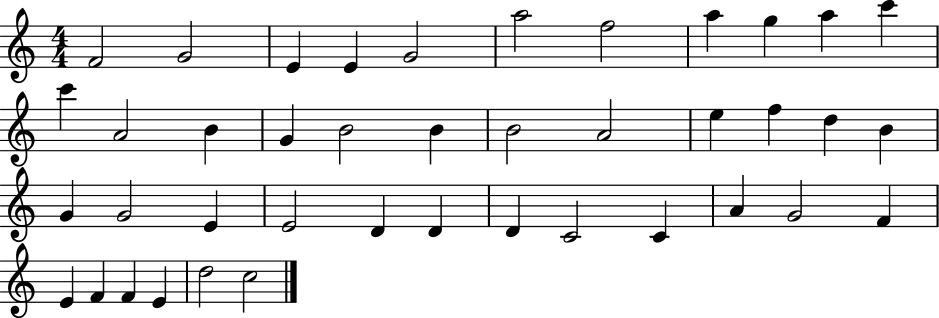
F4/h G4/h E4/q E4/q G4/h A5/h F5/h A5/q G5/q A5/q C6/q C6/q A4/h B4/q G4/q B4/h B4/q B4/h A4/h E5/q F5/q D5/q B4/q G4/q G4/h E4/q E4/h D4/q D4/q D4/q C4/h C4/q A4/q G4/h F4/q E4/q F4/q F4/q E4/q D5/h C5/h